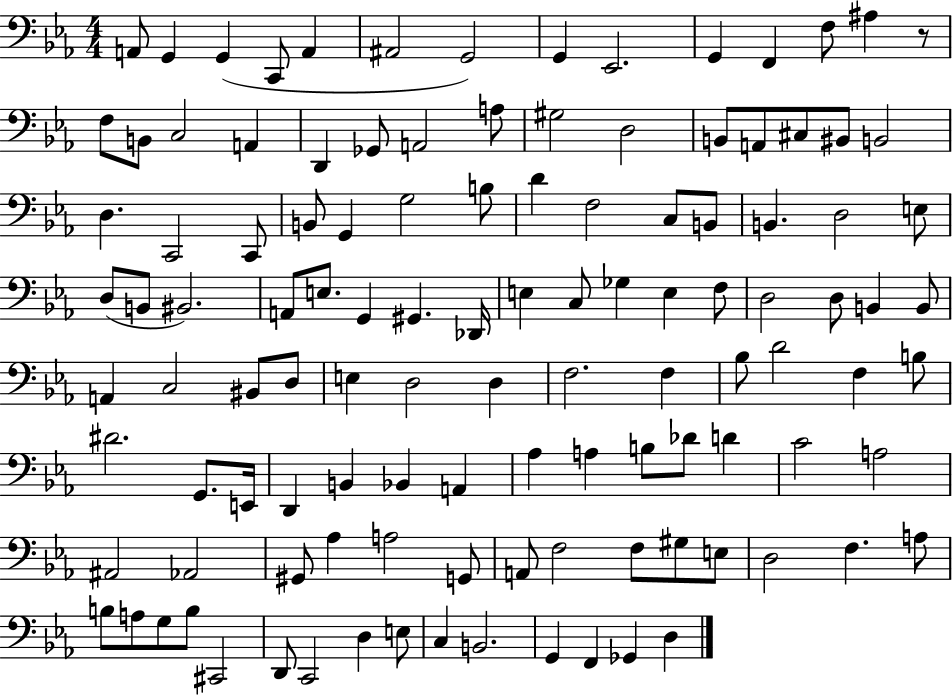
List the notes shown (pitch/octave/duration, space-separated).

A2/e G2/q G2/q C2/e A2/q A#2/h G2/h G2/q Eb2/h. G2/q F2/q F3/e A#3/q R/e F3/e B2/e C3/h A2/q D2/q Gb2/e A2/h A3/e G#3/h D3/h B2/e A2/e C#3/e B#2/e B2/h D3/q. C2/h C2/e B2/e G2/q G3/h B3/e D4/q F3/h C3/e B2/e B2/q. D3/h E3/e D3/e B2/e B#2/h. A2/e E3/e. G2/q G#2/q. Db2/s E3/q C3/e Gb3/q E3/q F3/e D3/h D3/e B2/q B2/e A2/q C3/h B#2/e D3/e E3/q D3/h D3/q F3/h. F3/q Bb3/e D4/h F3/q B3/e D#4/h. G2/e. E2/s D2/q B2/q Bb2/q A2/q Ab3/q A3/q B3/e Db4/e D4/q C4/h A3/h A#2/h Ab2/h G#2/e Ab3/q A3/h G2/e A2/e F3/h F3/e G#3/e E3/e D3/h F3/q. A3/e B3/e A3/e G3/e B3/e C#2/h D2/e C2/h D3/q E3/e C3/q B2/h. G2/q F2/q Gb2/q D3/q